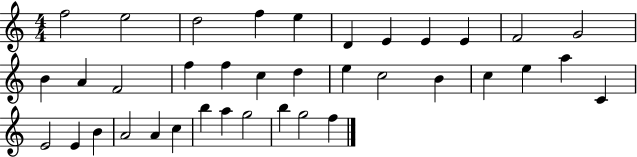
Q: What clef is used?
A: treble